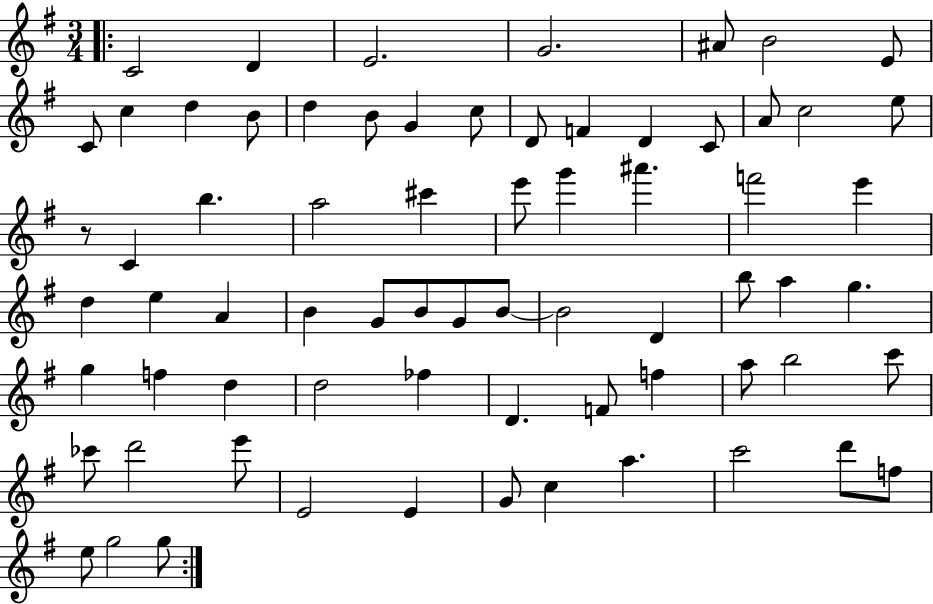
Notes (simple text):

C4/h D4/q E4/h. G4/h. A#4/e B4/h E4/e C4/e C5/q D5/q B4/e D5/q B4/e G4/q C5/e D4/e F4/q D4/q C4/e A4/e C5/h E5/e R/e C4/q B5/q. A5/h C#6/q E6/e G6/q A#6/q. F6/h E6/q D5/q E5/q A4/q B4/q G4/e B4/e G4/e B4/e B4/h D4/q B5/e A5/q G5/q. G5/q F5/q D5/q D5/h Fb5/q D4/q. F4/e F5/q A5/e B5/h C6/e Cb6/e D6/h E6/e E4/h E4/q G4/e C5/q A5/q. C6/h D6/e F5/e E5/e G5/h G5/e